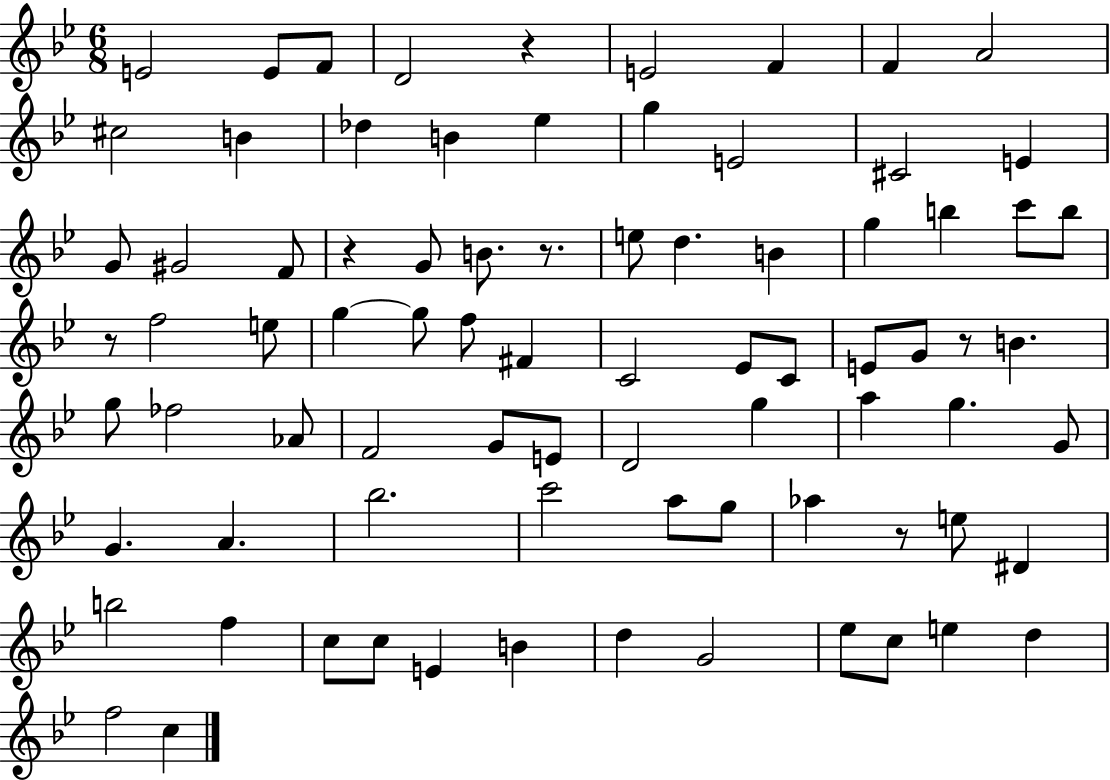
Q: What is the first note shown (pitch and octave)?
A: E4